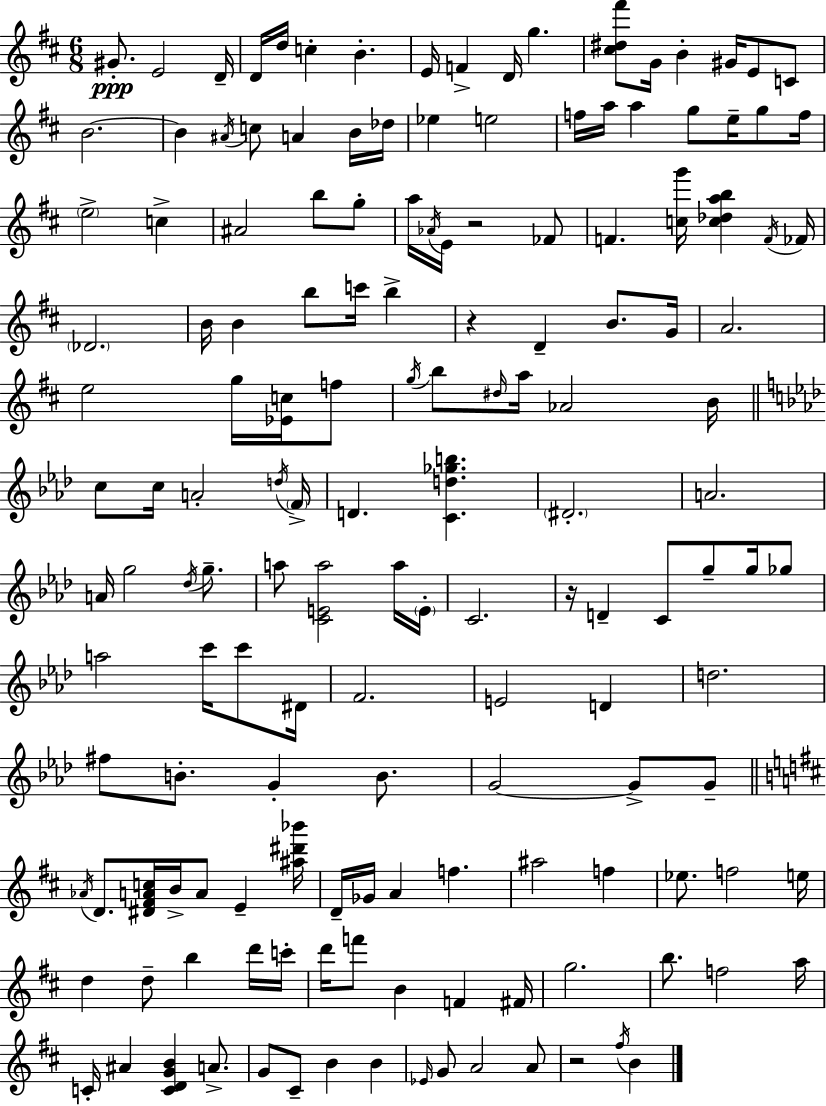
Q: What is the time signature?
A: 6/8